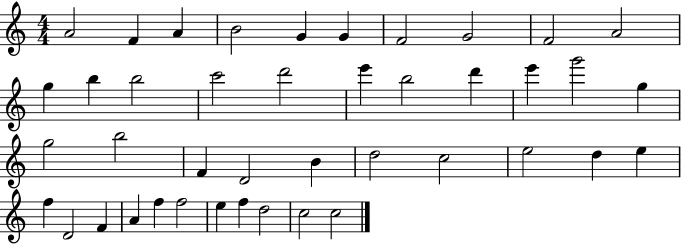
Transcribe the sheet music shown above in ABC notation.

X:1
T:
M:4/4
L:1/8
K:C
A4 F2 A2 | B4 G2 G2 | F4 G4 | F4 A4 |
g2 b2 b4 | c'4 d'4 | e'2 b4 d'2 | e'2 g'4 g2 |
g4 b4 | F2 D4 B2 | d4 c4 | e4 d2 e2 |
f2 D4 F2 | A2 f2 f4 | e2 f2 d4 | c4 c4 |]